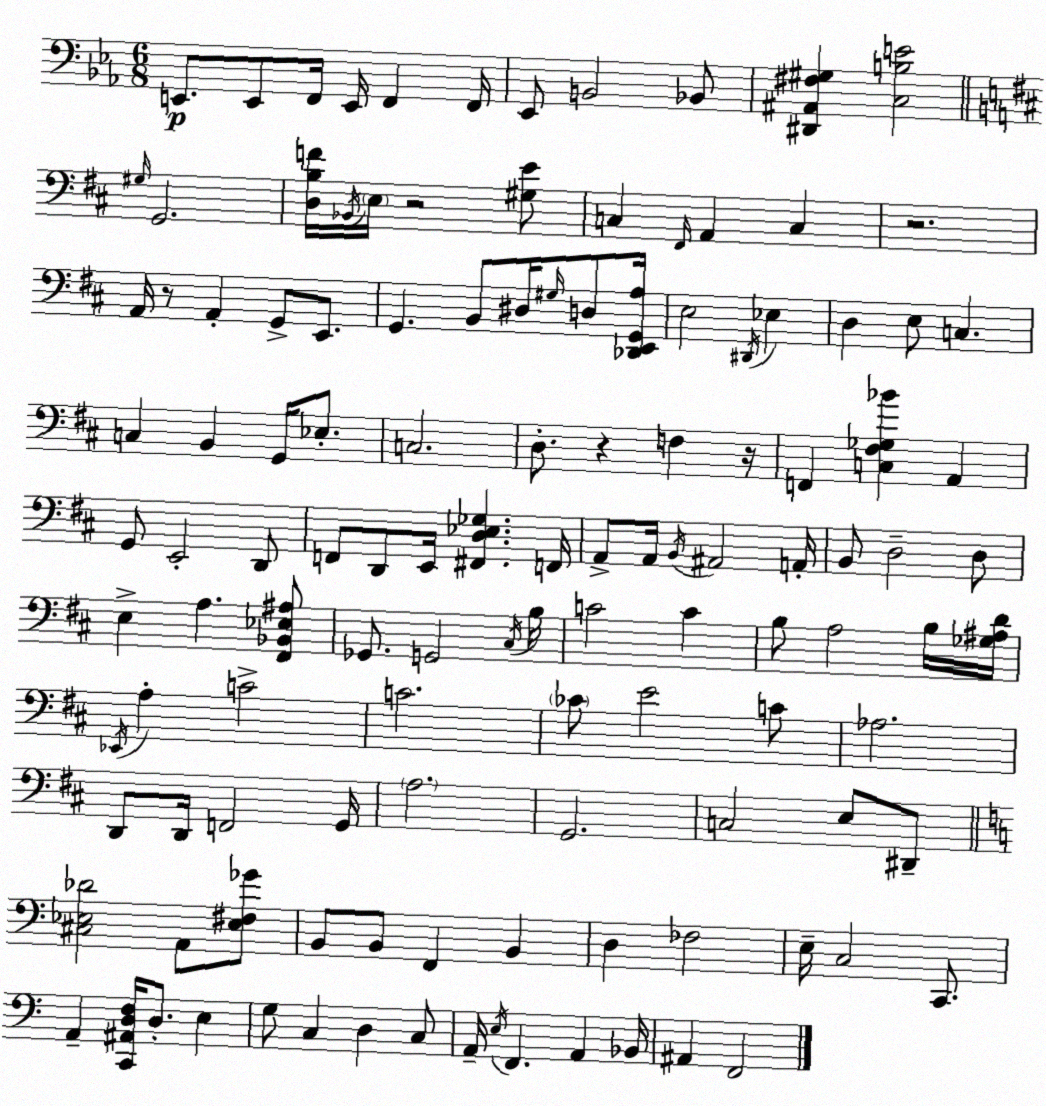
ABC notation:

X:1
T:
M:6/8
L:1/8
K:Cm clef=bass
!p!=E,,3/2 =E,, F,,/2 =E,,/2 F,,2 F,,/2 | E,, =B,,4 _B,, | [^D,,^A,,^F,^G,]2 [C,=B,=E]4 ||
K:D clef=bass
{^G,/2} =G,,6 | [D,B,=F]/2 {/_B,,/2} E,/2 z4 [^G,E] | =C,2 {F,,/2} A,,2 =C,2 | z6 |
A,,/2 z .A,,2 !accent!G,, E,,3/2 | G,,3 B,, ^D,/2 {^G,/2} =D, [_D,,E,,=G,,A,]/2 | E,4 {/^D,,/2} _E,2 | D,2 E, =C,3 |
=C,2 B,,2 G,,/2 ._E,3/2 | =C,6 | .D,3/2 z2 =F,2 z/2 | =F,,2 [=C,^F,_G,_B]2 A,,2 |
G,, .E,,4 D,, | =F,, D,, E,,/2 [^F,,D,_E,_G,]3 =F,,/2 | !accent!A,, A,,/2 {/B,,/2} ^A,,4 .=A,,/2 | B,, !tenuto!D,4 D, |
!accent!E,2 A,3 [F,,_B,,_E,^A,] | _G,,3/2 =G,,4 {/C,/2} B,/2 | =C4 =C2 | B, A,4 B,/2 [_G,^A,D]/2 |
{/_E,,/2} .A,2 !accent!=C4 | =C6 | _C E4 =C | _A,6 |
D,, D,,/2 =F,,4 G,,/2 | A,6 | G,,6 | =C,4 E, !tenuto!^D,, ||
K:C clef=bass
[^C,_E,_D]4 A,, [_E,^F,_G] | B,, B,, F,,2 B,,2 | D,2 _F,4 | !tenuto!E,/2 C,4 C,,3/2 |
!tenuto!A,,2 [C,,^A,,D,F,]/2 .D,3/2 E,2 | G, C,2 D,2 C, | !tenuto!A,,/2 {/E,/2} F,,3 A,,2 _B,,/2 | ^A,,2 F,,4 |]